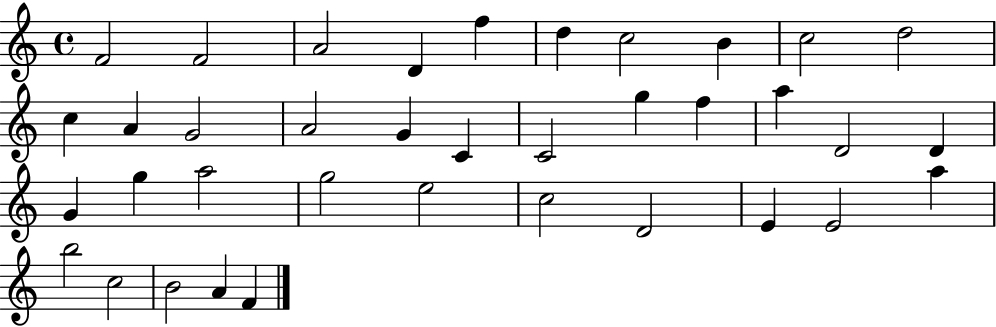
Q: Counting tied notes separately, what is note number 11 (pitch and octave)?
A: C5